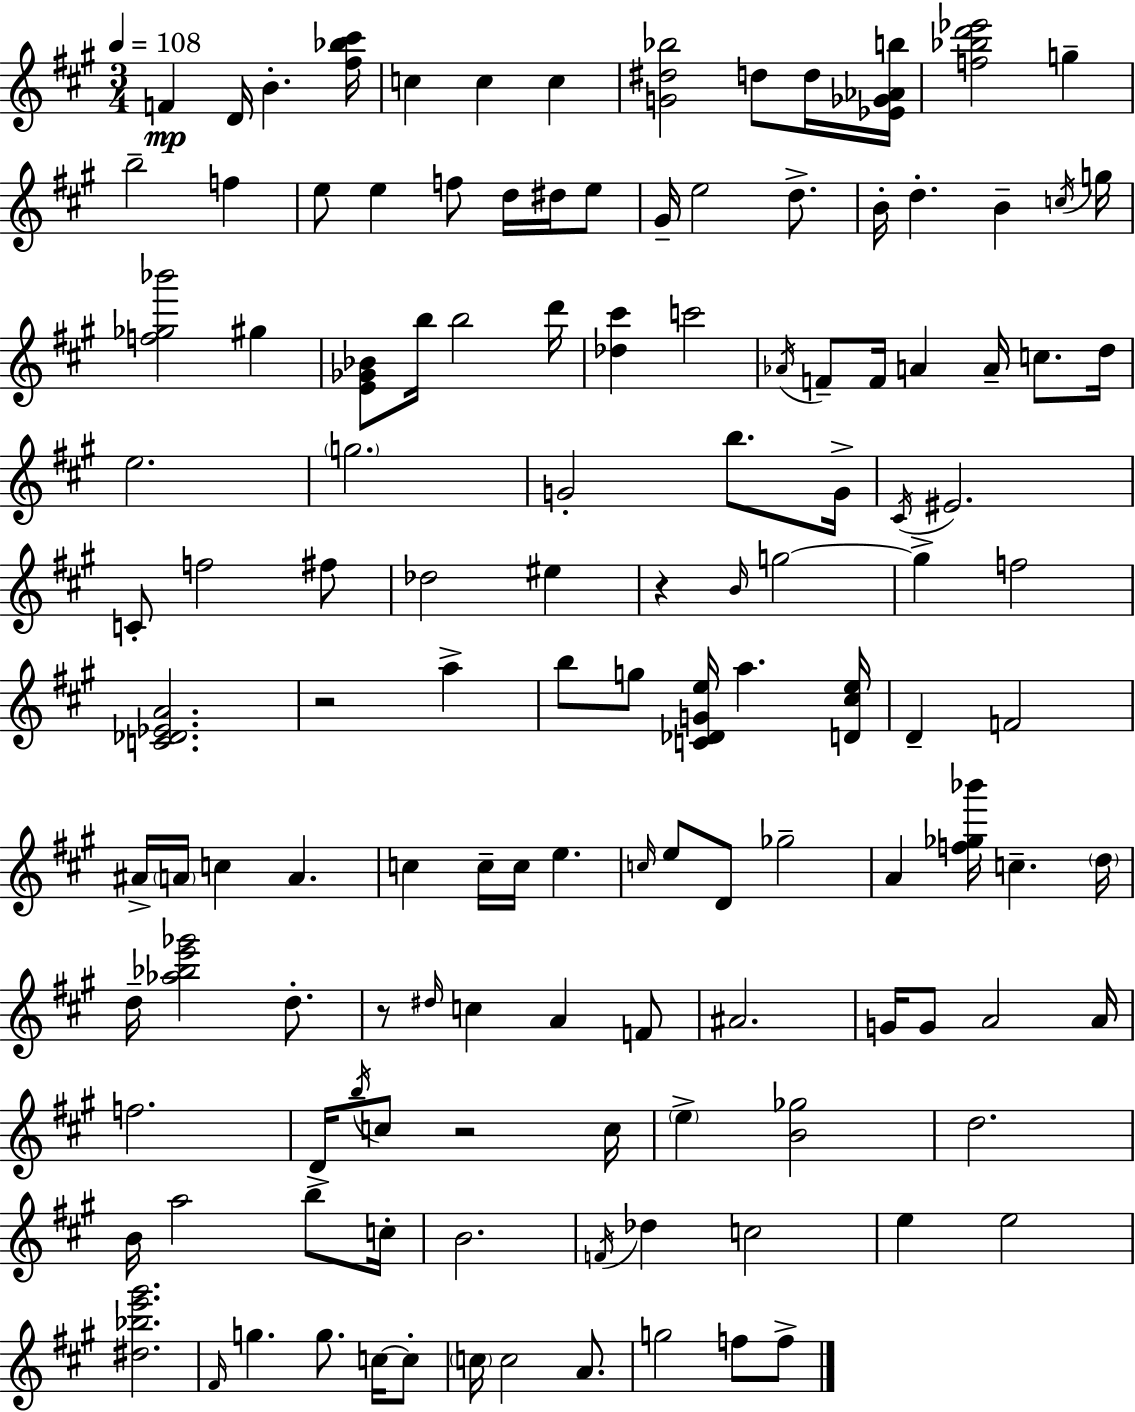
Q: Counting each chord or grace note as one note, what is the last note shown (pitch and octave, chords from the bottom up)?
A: F5